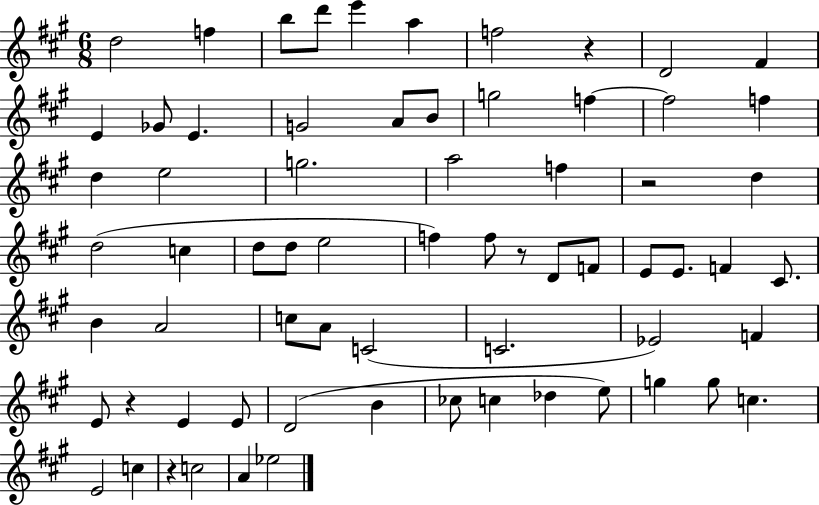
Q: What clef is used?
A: treble